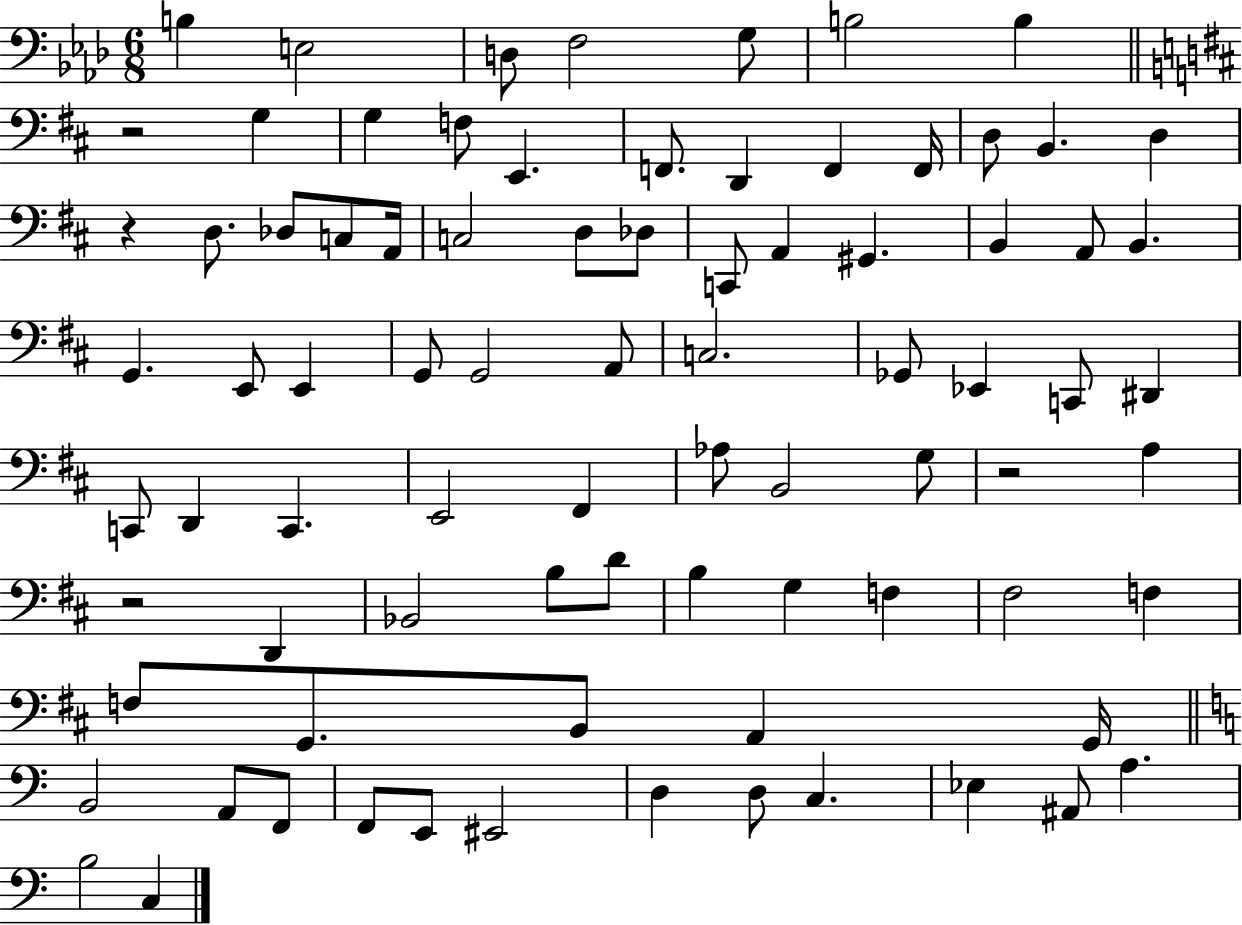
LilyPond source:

{
  \clef bass
  \numericTimeSignature
  \time 6/8
  \key aes \major
  b4 e2 | d8 f2 g8 | b2 b4 | \bar "||" \break \key b \minor r2 g4 | g4 f8 e,4. | f,8. d,4 f,4 f,16 | d8 b,4. d4 | \break r4 d8. des8 c8 a,16 | c2 d8 des8 | c,8 a,4 gis,4. | b,4 a,8 b,4. | \break g,4. e,8 e,4 | g,8 g,2 a,8 | c2. | ges,8 ees,4 c,8 dis,4 | \break c,8 d,4 c,4. | e,2 fis,4 | aes8 b,2 g8 | r2 a4 | \break r2 d,4 | bes,2 b8 d'8 | b4 g4 f4 | fis2 f4 | \break f8 g,8. b,8 a,4 g,16 | \bar "||" \break \key c \major b,2 a,8 f,8 | f,8 e,8 eis,2 | d4 d8 c4. | ees4 ais,8 a4. | \break b2 c4 | \bar "|."
}